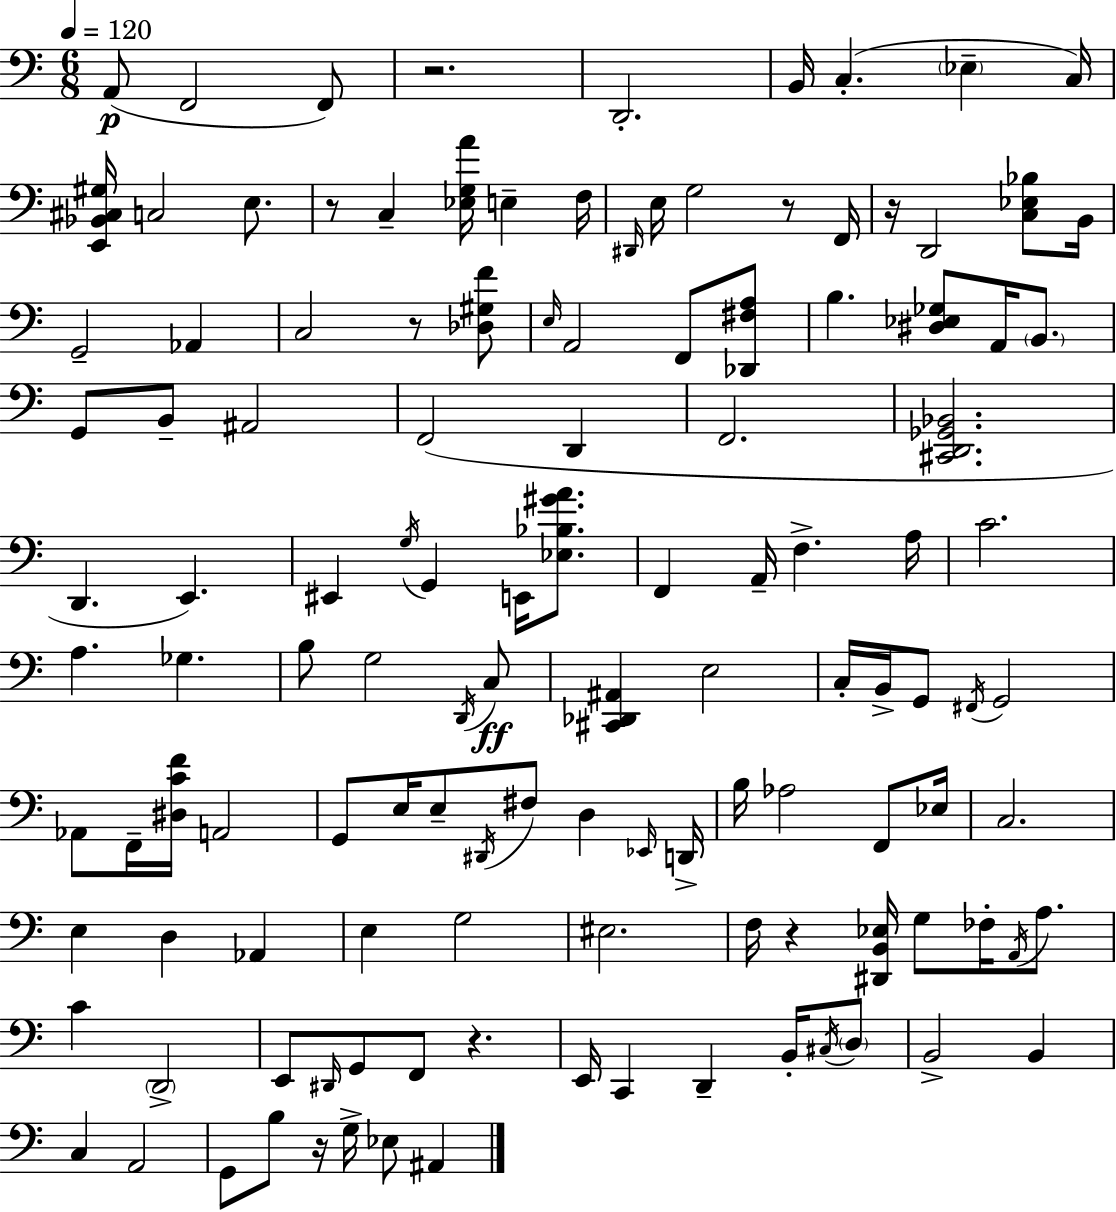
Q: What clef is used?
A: bass